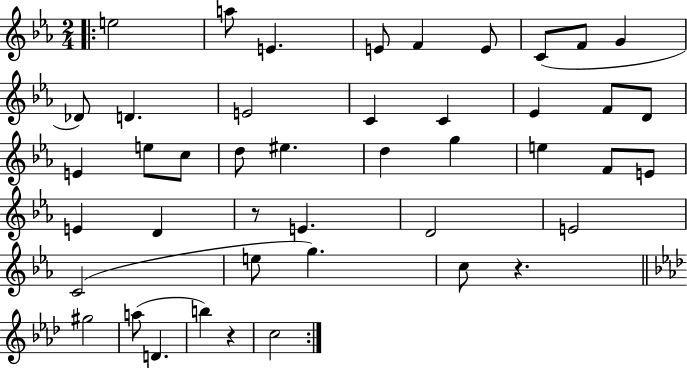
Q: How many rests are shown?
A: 3